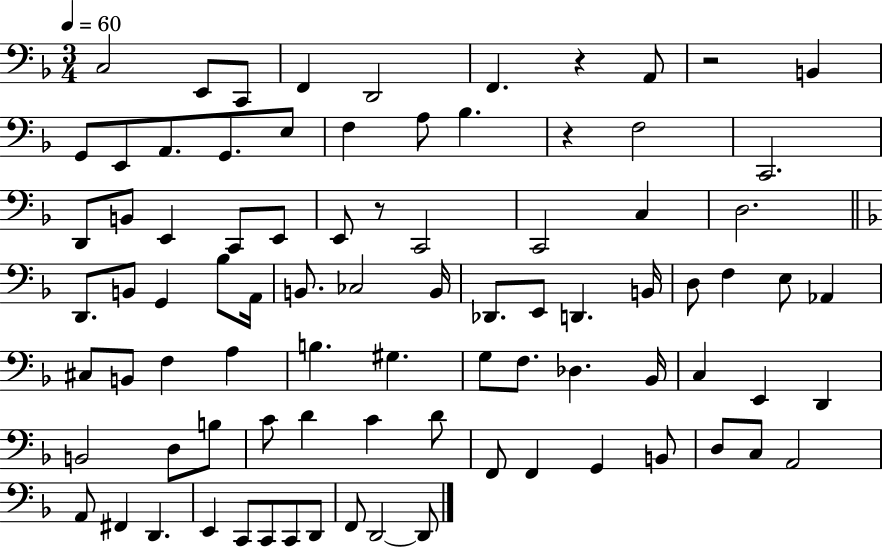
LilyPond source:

{
  \clef bass
  \numericTimeSignature
  \time 3/4
  \key f \major
  \tempo 4 = 60
  c2 e,8 c,8 | f,4 d,2 | f,4. r4 a,8 | r2 b,4 | \break g,8 e,8 a,8. g,8. e8 | f4 a8 bes4. | r4 f2 | c,2. | \break d,8 b,8 e,4 c,8 e,8 | e,8 r8 c,2 | c,2 c4 | d2. | \break \bar "||" \break \key f \major d,8. b,8 g,4 bes8 a,16 | b,8. ces2 b,16 | des,8. e,8 d,4. b,16 | d8 f4 e8 aes,4 | \break cis8 b,8 f4 a4 | b4. gis4. | g8 f8. des4. bes,16 | c4 e,4 d,4 | \break b,2 d8 b8 | c'8 d'4 c'4 d'8 | f,8 f,4 g,4 b,8 | d8 c8 a,2 | \break a,8 fis,4 d,4. | e,4 c,8 c,8 c,8 d,8 | f,8 d,2~ d,8 | \bar "|."
}